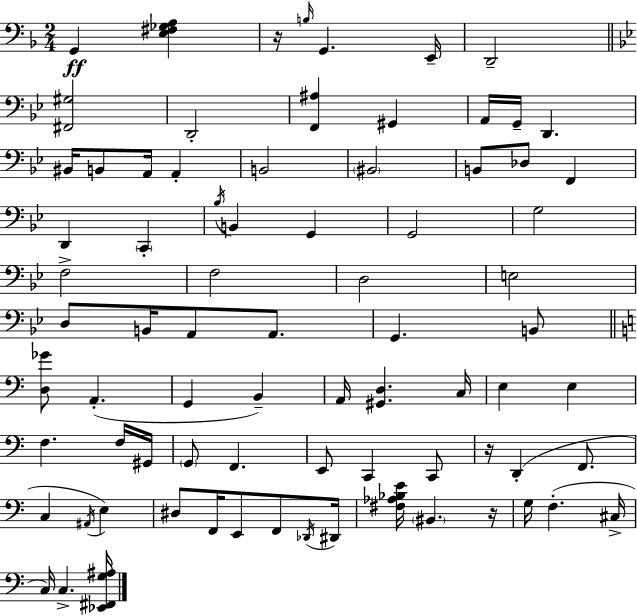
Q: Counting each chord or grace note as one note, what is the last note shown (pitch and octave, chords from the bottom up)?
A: [Eb2,F#2,G3,A#3]